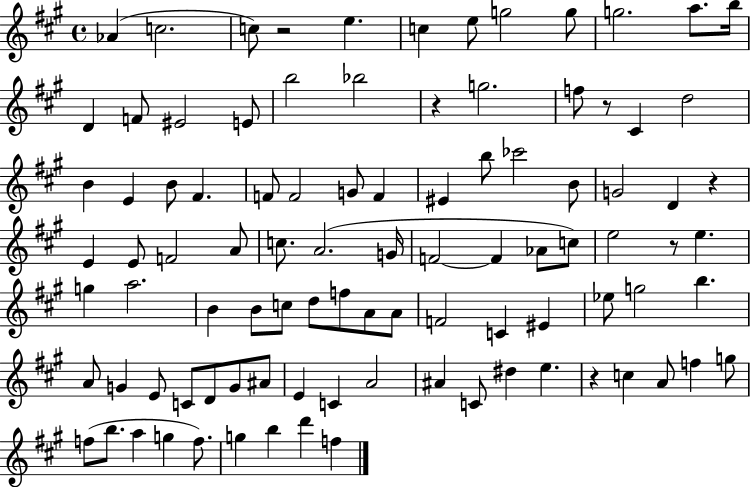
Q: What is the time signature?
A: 4/4